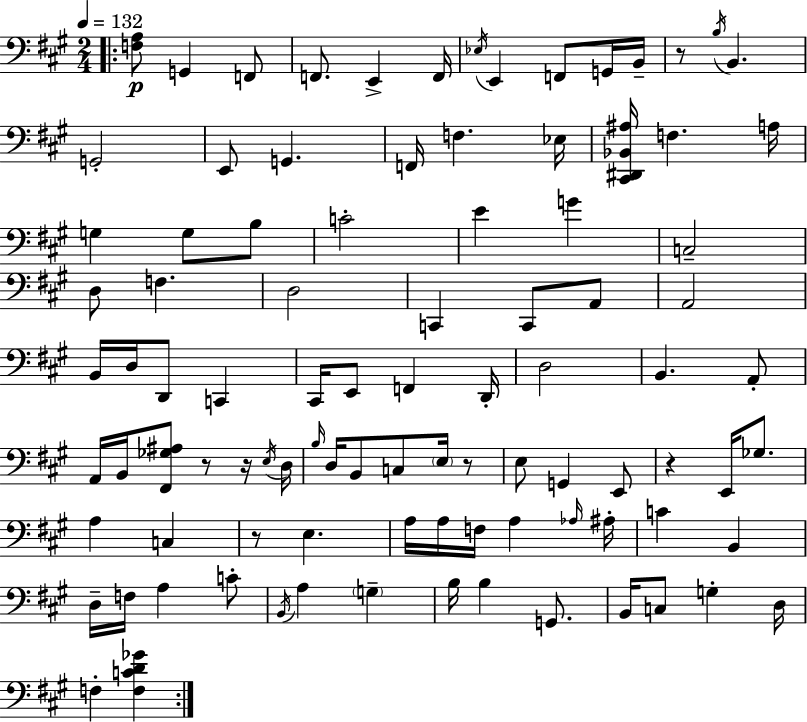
{
  \clef bass
  \numericTimeSignature
  \time 2/4
  \key a \major
  \tempo 4 = 132
  \repeat volta 2 { \bar ".|:" <f a>8\p g,4 f,8 | f,8. e,4-> f,16 | \acciaccatura { ees16 } e,4 f,8 g,16 b,16-- | r8 \acciaccatura { b16 } b,4. | \break g,2-. | e,8 g,4. | f,16 f4. ees16 | <cis, dis, bes, ais>16 f4. a16 | \break g4 g8 b8 | c'2-. | e'4 g'4 | c2-- | \break d8 f4. | d2 | c,4 c,8 a,8 | a,2 | \break b,16 d16 d,8 c,4 | cis,16 e,8 f,4 d,16-. | d2 | b,4. a,8-. | \break a,16 b,16 <fis, ges ais>8 r8 r16 \acciaccatura { e16 } d16 | \grace { b16 } d16 b,8 c8 \parenthesize e16 r8 | e8 g,4 e,8 | r4 e,16 ges8. | \break a4 c4 | r8 e4. | a16 a16 f16 a4 \grace { aes16 } ais16-. | c'4 b,4 | \break d16-- f16 a4 c'8-. | \acciaccatura { b,16 } a4 \parenthesize g4-- | b16 b4 g,8. | b,16 c8 g4-. d16 | \break f4-. <f c' d' ges'>4 | }
}